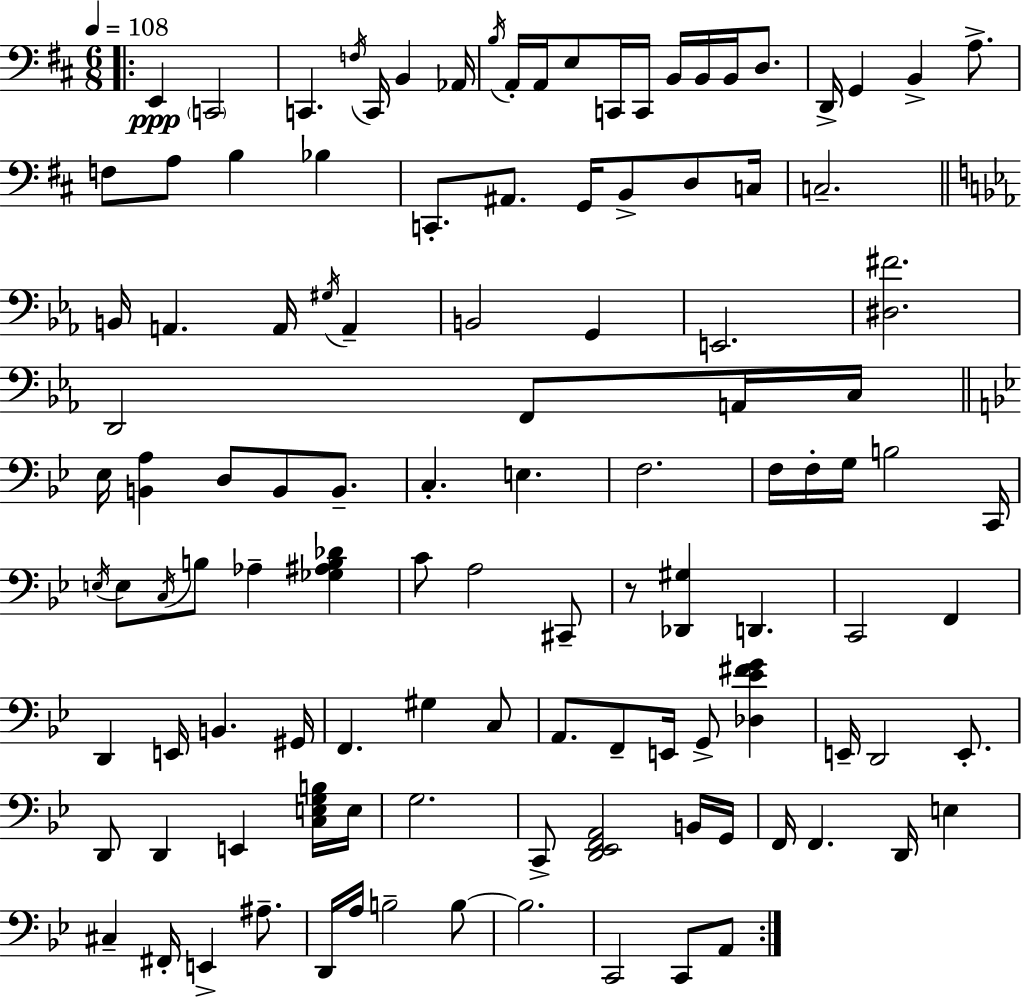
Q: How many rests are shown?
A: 1